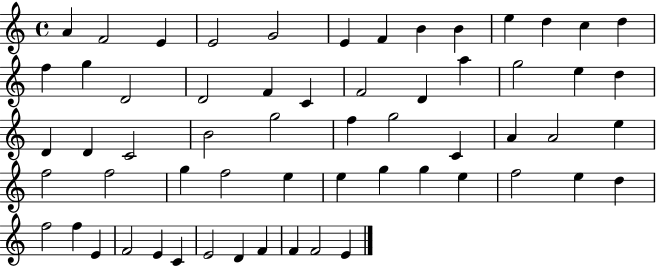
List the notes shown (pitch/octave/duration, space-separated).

A4/q F4/h E4/q E4/h G4/h E4/q F4/q B4/q B4/q E5/q D5/q C5/q D5/q F5/q G5/q D4/h D4/h F4/q C4/q F4/h D4/q A5/q G5/h E5/q D5/q D4/q D4/q C4/h B4/h G5/h F5/q G5/h C4/q A4/q A4/h E5/q F5/h F5/h G5/q F5/h E5/q E5/q G5/q G5/q E5/q F5/h E5/q D5/q F5/h F5/q E4/q F4/h E4/q C4/q E4/h D4/q F4/q F4/q F4/h E4/q